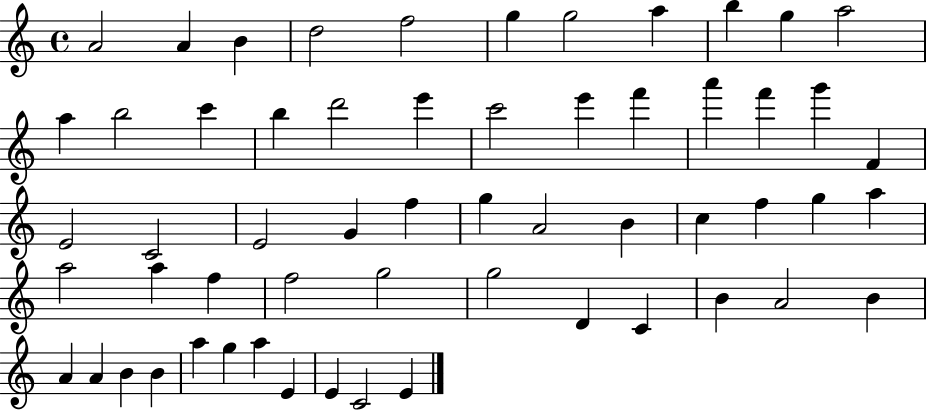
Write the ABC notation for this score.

X:1
T:
M:C
L:1/8
K:C
A4 A2 B2 | d4 f4 | g2 g4 a2 | b2 g2 a4 |
a2 b4 c'2 | b2 d'4 e'2 | c'4 e'2 f'2 | a'2 f'2 g'2 F2 |
E4 C4 | E4 G2 f2 | g2 A4 B2 | c2 f2 g2 a2 |
a4 a2 f2 | f4 g4 | g4 D2 C2 | B2 A4 B2 |
A2 A2 B2 B2 | a2 g2 a2 E2 | E2 C4 E2 |]